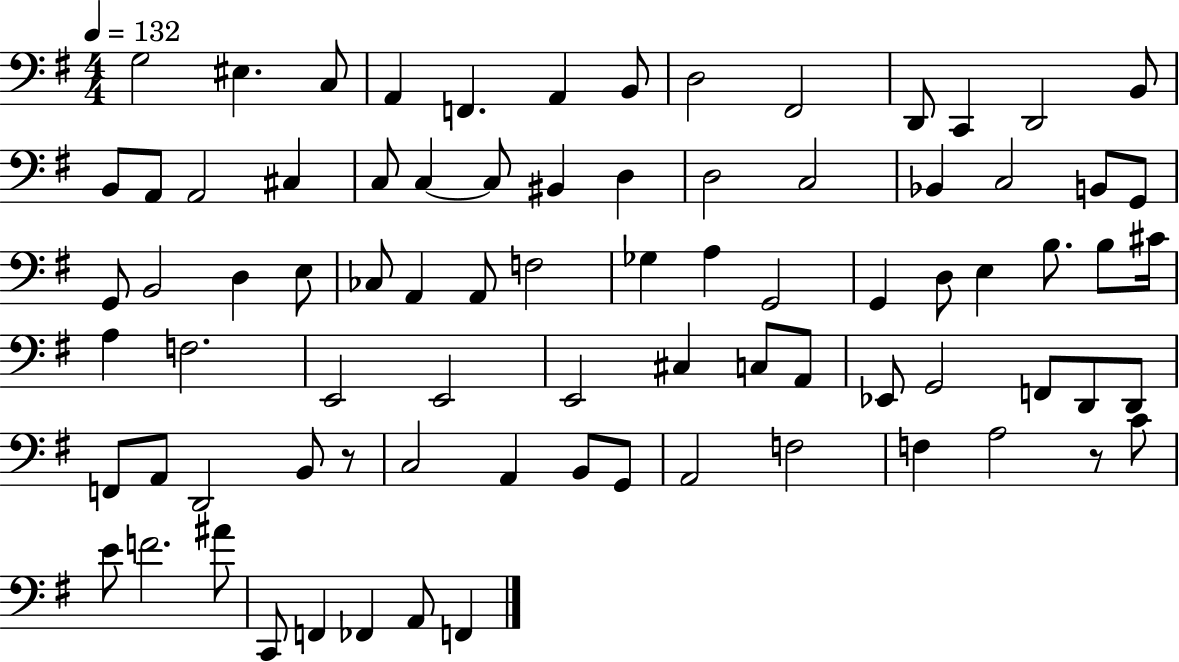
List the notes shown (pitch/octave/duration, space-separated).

G3/h E#3/q. C3/e A2/q F2/q. A2/q B2/e D3/h F#2/h D2/e C2/q D2/h B2/e B2/e A2/e A2/h C#3/q C3/e C3/q C3/e B#2/q D3/q D3/h C3/h Bb2/q C3/h B2/e G2/e G2/e B2/h D3/q E3/e Cb3/e A2/q A2/e F3/h Gb3/q A3/q G2/h G2/q D3/e E3/q B3/e. B3/e C#4/s A3/q F3/h. E2/h E2/h E2/h C#3/q C3/e A2/e Eb2/e G2/h F2/e D2/e D2/e F2/e A2/e D2/h B2/e R/e C3/h A2/q B2/e G2/e A2/h F3/h F3/q A3/h R/e C4/e E4/e F4/h. A#4/e C2/e F2/q Fb2/q A2/e F2/q